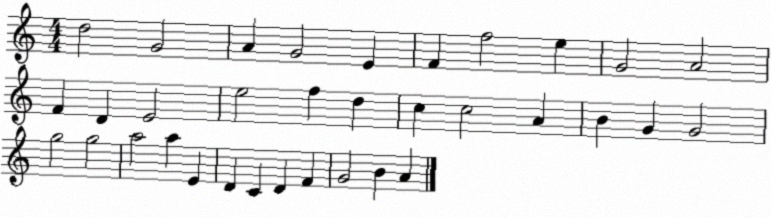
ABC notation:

X:1
T:
M:4/4
L:1/8
K:C
d4 G4 | A2 G4 E2 | F2 f4 e2 | G4 A4 |
F2 D2 E4 | e4 f2 d2 | c2 c4 A2 | B2 G2 G4 |
g4 g4 | a4 a2 E2 | D2 C2 D2 F2 | G4 B2 A2 |]